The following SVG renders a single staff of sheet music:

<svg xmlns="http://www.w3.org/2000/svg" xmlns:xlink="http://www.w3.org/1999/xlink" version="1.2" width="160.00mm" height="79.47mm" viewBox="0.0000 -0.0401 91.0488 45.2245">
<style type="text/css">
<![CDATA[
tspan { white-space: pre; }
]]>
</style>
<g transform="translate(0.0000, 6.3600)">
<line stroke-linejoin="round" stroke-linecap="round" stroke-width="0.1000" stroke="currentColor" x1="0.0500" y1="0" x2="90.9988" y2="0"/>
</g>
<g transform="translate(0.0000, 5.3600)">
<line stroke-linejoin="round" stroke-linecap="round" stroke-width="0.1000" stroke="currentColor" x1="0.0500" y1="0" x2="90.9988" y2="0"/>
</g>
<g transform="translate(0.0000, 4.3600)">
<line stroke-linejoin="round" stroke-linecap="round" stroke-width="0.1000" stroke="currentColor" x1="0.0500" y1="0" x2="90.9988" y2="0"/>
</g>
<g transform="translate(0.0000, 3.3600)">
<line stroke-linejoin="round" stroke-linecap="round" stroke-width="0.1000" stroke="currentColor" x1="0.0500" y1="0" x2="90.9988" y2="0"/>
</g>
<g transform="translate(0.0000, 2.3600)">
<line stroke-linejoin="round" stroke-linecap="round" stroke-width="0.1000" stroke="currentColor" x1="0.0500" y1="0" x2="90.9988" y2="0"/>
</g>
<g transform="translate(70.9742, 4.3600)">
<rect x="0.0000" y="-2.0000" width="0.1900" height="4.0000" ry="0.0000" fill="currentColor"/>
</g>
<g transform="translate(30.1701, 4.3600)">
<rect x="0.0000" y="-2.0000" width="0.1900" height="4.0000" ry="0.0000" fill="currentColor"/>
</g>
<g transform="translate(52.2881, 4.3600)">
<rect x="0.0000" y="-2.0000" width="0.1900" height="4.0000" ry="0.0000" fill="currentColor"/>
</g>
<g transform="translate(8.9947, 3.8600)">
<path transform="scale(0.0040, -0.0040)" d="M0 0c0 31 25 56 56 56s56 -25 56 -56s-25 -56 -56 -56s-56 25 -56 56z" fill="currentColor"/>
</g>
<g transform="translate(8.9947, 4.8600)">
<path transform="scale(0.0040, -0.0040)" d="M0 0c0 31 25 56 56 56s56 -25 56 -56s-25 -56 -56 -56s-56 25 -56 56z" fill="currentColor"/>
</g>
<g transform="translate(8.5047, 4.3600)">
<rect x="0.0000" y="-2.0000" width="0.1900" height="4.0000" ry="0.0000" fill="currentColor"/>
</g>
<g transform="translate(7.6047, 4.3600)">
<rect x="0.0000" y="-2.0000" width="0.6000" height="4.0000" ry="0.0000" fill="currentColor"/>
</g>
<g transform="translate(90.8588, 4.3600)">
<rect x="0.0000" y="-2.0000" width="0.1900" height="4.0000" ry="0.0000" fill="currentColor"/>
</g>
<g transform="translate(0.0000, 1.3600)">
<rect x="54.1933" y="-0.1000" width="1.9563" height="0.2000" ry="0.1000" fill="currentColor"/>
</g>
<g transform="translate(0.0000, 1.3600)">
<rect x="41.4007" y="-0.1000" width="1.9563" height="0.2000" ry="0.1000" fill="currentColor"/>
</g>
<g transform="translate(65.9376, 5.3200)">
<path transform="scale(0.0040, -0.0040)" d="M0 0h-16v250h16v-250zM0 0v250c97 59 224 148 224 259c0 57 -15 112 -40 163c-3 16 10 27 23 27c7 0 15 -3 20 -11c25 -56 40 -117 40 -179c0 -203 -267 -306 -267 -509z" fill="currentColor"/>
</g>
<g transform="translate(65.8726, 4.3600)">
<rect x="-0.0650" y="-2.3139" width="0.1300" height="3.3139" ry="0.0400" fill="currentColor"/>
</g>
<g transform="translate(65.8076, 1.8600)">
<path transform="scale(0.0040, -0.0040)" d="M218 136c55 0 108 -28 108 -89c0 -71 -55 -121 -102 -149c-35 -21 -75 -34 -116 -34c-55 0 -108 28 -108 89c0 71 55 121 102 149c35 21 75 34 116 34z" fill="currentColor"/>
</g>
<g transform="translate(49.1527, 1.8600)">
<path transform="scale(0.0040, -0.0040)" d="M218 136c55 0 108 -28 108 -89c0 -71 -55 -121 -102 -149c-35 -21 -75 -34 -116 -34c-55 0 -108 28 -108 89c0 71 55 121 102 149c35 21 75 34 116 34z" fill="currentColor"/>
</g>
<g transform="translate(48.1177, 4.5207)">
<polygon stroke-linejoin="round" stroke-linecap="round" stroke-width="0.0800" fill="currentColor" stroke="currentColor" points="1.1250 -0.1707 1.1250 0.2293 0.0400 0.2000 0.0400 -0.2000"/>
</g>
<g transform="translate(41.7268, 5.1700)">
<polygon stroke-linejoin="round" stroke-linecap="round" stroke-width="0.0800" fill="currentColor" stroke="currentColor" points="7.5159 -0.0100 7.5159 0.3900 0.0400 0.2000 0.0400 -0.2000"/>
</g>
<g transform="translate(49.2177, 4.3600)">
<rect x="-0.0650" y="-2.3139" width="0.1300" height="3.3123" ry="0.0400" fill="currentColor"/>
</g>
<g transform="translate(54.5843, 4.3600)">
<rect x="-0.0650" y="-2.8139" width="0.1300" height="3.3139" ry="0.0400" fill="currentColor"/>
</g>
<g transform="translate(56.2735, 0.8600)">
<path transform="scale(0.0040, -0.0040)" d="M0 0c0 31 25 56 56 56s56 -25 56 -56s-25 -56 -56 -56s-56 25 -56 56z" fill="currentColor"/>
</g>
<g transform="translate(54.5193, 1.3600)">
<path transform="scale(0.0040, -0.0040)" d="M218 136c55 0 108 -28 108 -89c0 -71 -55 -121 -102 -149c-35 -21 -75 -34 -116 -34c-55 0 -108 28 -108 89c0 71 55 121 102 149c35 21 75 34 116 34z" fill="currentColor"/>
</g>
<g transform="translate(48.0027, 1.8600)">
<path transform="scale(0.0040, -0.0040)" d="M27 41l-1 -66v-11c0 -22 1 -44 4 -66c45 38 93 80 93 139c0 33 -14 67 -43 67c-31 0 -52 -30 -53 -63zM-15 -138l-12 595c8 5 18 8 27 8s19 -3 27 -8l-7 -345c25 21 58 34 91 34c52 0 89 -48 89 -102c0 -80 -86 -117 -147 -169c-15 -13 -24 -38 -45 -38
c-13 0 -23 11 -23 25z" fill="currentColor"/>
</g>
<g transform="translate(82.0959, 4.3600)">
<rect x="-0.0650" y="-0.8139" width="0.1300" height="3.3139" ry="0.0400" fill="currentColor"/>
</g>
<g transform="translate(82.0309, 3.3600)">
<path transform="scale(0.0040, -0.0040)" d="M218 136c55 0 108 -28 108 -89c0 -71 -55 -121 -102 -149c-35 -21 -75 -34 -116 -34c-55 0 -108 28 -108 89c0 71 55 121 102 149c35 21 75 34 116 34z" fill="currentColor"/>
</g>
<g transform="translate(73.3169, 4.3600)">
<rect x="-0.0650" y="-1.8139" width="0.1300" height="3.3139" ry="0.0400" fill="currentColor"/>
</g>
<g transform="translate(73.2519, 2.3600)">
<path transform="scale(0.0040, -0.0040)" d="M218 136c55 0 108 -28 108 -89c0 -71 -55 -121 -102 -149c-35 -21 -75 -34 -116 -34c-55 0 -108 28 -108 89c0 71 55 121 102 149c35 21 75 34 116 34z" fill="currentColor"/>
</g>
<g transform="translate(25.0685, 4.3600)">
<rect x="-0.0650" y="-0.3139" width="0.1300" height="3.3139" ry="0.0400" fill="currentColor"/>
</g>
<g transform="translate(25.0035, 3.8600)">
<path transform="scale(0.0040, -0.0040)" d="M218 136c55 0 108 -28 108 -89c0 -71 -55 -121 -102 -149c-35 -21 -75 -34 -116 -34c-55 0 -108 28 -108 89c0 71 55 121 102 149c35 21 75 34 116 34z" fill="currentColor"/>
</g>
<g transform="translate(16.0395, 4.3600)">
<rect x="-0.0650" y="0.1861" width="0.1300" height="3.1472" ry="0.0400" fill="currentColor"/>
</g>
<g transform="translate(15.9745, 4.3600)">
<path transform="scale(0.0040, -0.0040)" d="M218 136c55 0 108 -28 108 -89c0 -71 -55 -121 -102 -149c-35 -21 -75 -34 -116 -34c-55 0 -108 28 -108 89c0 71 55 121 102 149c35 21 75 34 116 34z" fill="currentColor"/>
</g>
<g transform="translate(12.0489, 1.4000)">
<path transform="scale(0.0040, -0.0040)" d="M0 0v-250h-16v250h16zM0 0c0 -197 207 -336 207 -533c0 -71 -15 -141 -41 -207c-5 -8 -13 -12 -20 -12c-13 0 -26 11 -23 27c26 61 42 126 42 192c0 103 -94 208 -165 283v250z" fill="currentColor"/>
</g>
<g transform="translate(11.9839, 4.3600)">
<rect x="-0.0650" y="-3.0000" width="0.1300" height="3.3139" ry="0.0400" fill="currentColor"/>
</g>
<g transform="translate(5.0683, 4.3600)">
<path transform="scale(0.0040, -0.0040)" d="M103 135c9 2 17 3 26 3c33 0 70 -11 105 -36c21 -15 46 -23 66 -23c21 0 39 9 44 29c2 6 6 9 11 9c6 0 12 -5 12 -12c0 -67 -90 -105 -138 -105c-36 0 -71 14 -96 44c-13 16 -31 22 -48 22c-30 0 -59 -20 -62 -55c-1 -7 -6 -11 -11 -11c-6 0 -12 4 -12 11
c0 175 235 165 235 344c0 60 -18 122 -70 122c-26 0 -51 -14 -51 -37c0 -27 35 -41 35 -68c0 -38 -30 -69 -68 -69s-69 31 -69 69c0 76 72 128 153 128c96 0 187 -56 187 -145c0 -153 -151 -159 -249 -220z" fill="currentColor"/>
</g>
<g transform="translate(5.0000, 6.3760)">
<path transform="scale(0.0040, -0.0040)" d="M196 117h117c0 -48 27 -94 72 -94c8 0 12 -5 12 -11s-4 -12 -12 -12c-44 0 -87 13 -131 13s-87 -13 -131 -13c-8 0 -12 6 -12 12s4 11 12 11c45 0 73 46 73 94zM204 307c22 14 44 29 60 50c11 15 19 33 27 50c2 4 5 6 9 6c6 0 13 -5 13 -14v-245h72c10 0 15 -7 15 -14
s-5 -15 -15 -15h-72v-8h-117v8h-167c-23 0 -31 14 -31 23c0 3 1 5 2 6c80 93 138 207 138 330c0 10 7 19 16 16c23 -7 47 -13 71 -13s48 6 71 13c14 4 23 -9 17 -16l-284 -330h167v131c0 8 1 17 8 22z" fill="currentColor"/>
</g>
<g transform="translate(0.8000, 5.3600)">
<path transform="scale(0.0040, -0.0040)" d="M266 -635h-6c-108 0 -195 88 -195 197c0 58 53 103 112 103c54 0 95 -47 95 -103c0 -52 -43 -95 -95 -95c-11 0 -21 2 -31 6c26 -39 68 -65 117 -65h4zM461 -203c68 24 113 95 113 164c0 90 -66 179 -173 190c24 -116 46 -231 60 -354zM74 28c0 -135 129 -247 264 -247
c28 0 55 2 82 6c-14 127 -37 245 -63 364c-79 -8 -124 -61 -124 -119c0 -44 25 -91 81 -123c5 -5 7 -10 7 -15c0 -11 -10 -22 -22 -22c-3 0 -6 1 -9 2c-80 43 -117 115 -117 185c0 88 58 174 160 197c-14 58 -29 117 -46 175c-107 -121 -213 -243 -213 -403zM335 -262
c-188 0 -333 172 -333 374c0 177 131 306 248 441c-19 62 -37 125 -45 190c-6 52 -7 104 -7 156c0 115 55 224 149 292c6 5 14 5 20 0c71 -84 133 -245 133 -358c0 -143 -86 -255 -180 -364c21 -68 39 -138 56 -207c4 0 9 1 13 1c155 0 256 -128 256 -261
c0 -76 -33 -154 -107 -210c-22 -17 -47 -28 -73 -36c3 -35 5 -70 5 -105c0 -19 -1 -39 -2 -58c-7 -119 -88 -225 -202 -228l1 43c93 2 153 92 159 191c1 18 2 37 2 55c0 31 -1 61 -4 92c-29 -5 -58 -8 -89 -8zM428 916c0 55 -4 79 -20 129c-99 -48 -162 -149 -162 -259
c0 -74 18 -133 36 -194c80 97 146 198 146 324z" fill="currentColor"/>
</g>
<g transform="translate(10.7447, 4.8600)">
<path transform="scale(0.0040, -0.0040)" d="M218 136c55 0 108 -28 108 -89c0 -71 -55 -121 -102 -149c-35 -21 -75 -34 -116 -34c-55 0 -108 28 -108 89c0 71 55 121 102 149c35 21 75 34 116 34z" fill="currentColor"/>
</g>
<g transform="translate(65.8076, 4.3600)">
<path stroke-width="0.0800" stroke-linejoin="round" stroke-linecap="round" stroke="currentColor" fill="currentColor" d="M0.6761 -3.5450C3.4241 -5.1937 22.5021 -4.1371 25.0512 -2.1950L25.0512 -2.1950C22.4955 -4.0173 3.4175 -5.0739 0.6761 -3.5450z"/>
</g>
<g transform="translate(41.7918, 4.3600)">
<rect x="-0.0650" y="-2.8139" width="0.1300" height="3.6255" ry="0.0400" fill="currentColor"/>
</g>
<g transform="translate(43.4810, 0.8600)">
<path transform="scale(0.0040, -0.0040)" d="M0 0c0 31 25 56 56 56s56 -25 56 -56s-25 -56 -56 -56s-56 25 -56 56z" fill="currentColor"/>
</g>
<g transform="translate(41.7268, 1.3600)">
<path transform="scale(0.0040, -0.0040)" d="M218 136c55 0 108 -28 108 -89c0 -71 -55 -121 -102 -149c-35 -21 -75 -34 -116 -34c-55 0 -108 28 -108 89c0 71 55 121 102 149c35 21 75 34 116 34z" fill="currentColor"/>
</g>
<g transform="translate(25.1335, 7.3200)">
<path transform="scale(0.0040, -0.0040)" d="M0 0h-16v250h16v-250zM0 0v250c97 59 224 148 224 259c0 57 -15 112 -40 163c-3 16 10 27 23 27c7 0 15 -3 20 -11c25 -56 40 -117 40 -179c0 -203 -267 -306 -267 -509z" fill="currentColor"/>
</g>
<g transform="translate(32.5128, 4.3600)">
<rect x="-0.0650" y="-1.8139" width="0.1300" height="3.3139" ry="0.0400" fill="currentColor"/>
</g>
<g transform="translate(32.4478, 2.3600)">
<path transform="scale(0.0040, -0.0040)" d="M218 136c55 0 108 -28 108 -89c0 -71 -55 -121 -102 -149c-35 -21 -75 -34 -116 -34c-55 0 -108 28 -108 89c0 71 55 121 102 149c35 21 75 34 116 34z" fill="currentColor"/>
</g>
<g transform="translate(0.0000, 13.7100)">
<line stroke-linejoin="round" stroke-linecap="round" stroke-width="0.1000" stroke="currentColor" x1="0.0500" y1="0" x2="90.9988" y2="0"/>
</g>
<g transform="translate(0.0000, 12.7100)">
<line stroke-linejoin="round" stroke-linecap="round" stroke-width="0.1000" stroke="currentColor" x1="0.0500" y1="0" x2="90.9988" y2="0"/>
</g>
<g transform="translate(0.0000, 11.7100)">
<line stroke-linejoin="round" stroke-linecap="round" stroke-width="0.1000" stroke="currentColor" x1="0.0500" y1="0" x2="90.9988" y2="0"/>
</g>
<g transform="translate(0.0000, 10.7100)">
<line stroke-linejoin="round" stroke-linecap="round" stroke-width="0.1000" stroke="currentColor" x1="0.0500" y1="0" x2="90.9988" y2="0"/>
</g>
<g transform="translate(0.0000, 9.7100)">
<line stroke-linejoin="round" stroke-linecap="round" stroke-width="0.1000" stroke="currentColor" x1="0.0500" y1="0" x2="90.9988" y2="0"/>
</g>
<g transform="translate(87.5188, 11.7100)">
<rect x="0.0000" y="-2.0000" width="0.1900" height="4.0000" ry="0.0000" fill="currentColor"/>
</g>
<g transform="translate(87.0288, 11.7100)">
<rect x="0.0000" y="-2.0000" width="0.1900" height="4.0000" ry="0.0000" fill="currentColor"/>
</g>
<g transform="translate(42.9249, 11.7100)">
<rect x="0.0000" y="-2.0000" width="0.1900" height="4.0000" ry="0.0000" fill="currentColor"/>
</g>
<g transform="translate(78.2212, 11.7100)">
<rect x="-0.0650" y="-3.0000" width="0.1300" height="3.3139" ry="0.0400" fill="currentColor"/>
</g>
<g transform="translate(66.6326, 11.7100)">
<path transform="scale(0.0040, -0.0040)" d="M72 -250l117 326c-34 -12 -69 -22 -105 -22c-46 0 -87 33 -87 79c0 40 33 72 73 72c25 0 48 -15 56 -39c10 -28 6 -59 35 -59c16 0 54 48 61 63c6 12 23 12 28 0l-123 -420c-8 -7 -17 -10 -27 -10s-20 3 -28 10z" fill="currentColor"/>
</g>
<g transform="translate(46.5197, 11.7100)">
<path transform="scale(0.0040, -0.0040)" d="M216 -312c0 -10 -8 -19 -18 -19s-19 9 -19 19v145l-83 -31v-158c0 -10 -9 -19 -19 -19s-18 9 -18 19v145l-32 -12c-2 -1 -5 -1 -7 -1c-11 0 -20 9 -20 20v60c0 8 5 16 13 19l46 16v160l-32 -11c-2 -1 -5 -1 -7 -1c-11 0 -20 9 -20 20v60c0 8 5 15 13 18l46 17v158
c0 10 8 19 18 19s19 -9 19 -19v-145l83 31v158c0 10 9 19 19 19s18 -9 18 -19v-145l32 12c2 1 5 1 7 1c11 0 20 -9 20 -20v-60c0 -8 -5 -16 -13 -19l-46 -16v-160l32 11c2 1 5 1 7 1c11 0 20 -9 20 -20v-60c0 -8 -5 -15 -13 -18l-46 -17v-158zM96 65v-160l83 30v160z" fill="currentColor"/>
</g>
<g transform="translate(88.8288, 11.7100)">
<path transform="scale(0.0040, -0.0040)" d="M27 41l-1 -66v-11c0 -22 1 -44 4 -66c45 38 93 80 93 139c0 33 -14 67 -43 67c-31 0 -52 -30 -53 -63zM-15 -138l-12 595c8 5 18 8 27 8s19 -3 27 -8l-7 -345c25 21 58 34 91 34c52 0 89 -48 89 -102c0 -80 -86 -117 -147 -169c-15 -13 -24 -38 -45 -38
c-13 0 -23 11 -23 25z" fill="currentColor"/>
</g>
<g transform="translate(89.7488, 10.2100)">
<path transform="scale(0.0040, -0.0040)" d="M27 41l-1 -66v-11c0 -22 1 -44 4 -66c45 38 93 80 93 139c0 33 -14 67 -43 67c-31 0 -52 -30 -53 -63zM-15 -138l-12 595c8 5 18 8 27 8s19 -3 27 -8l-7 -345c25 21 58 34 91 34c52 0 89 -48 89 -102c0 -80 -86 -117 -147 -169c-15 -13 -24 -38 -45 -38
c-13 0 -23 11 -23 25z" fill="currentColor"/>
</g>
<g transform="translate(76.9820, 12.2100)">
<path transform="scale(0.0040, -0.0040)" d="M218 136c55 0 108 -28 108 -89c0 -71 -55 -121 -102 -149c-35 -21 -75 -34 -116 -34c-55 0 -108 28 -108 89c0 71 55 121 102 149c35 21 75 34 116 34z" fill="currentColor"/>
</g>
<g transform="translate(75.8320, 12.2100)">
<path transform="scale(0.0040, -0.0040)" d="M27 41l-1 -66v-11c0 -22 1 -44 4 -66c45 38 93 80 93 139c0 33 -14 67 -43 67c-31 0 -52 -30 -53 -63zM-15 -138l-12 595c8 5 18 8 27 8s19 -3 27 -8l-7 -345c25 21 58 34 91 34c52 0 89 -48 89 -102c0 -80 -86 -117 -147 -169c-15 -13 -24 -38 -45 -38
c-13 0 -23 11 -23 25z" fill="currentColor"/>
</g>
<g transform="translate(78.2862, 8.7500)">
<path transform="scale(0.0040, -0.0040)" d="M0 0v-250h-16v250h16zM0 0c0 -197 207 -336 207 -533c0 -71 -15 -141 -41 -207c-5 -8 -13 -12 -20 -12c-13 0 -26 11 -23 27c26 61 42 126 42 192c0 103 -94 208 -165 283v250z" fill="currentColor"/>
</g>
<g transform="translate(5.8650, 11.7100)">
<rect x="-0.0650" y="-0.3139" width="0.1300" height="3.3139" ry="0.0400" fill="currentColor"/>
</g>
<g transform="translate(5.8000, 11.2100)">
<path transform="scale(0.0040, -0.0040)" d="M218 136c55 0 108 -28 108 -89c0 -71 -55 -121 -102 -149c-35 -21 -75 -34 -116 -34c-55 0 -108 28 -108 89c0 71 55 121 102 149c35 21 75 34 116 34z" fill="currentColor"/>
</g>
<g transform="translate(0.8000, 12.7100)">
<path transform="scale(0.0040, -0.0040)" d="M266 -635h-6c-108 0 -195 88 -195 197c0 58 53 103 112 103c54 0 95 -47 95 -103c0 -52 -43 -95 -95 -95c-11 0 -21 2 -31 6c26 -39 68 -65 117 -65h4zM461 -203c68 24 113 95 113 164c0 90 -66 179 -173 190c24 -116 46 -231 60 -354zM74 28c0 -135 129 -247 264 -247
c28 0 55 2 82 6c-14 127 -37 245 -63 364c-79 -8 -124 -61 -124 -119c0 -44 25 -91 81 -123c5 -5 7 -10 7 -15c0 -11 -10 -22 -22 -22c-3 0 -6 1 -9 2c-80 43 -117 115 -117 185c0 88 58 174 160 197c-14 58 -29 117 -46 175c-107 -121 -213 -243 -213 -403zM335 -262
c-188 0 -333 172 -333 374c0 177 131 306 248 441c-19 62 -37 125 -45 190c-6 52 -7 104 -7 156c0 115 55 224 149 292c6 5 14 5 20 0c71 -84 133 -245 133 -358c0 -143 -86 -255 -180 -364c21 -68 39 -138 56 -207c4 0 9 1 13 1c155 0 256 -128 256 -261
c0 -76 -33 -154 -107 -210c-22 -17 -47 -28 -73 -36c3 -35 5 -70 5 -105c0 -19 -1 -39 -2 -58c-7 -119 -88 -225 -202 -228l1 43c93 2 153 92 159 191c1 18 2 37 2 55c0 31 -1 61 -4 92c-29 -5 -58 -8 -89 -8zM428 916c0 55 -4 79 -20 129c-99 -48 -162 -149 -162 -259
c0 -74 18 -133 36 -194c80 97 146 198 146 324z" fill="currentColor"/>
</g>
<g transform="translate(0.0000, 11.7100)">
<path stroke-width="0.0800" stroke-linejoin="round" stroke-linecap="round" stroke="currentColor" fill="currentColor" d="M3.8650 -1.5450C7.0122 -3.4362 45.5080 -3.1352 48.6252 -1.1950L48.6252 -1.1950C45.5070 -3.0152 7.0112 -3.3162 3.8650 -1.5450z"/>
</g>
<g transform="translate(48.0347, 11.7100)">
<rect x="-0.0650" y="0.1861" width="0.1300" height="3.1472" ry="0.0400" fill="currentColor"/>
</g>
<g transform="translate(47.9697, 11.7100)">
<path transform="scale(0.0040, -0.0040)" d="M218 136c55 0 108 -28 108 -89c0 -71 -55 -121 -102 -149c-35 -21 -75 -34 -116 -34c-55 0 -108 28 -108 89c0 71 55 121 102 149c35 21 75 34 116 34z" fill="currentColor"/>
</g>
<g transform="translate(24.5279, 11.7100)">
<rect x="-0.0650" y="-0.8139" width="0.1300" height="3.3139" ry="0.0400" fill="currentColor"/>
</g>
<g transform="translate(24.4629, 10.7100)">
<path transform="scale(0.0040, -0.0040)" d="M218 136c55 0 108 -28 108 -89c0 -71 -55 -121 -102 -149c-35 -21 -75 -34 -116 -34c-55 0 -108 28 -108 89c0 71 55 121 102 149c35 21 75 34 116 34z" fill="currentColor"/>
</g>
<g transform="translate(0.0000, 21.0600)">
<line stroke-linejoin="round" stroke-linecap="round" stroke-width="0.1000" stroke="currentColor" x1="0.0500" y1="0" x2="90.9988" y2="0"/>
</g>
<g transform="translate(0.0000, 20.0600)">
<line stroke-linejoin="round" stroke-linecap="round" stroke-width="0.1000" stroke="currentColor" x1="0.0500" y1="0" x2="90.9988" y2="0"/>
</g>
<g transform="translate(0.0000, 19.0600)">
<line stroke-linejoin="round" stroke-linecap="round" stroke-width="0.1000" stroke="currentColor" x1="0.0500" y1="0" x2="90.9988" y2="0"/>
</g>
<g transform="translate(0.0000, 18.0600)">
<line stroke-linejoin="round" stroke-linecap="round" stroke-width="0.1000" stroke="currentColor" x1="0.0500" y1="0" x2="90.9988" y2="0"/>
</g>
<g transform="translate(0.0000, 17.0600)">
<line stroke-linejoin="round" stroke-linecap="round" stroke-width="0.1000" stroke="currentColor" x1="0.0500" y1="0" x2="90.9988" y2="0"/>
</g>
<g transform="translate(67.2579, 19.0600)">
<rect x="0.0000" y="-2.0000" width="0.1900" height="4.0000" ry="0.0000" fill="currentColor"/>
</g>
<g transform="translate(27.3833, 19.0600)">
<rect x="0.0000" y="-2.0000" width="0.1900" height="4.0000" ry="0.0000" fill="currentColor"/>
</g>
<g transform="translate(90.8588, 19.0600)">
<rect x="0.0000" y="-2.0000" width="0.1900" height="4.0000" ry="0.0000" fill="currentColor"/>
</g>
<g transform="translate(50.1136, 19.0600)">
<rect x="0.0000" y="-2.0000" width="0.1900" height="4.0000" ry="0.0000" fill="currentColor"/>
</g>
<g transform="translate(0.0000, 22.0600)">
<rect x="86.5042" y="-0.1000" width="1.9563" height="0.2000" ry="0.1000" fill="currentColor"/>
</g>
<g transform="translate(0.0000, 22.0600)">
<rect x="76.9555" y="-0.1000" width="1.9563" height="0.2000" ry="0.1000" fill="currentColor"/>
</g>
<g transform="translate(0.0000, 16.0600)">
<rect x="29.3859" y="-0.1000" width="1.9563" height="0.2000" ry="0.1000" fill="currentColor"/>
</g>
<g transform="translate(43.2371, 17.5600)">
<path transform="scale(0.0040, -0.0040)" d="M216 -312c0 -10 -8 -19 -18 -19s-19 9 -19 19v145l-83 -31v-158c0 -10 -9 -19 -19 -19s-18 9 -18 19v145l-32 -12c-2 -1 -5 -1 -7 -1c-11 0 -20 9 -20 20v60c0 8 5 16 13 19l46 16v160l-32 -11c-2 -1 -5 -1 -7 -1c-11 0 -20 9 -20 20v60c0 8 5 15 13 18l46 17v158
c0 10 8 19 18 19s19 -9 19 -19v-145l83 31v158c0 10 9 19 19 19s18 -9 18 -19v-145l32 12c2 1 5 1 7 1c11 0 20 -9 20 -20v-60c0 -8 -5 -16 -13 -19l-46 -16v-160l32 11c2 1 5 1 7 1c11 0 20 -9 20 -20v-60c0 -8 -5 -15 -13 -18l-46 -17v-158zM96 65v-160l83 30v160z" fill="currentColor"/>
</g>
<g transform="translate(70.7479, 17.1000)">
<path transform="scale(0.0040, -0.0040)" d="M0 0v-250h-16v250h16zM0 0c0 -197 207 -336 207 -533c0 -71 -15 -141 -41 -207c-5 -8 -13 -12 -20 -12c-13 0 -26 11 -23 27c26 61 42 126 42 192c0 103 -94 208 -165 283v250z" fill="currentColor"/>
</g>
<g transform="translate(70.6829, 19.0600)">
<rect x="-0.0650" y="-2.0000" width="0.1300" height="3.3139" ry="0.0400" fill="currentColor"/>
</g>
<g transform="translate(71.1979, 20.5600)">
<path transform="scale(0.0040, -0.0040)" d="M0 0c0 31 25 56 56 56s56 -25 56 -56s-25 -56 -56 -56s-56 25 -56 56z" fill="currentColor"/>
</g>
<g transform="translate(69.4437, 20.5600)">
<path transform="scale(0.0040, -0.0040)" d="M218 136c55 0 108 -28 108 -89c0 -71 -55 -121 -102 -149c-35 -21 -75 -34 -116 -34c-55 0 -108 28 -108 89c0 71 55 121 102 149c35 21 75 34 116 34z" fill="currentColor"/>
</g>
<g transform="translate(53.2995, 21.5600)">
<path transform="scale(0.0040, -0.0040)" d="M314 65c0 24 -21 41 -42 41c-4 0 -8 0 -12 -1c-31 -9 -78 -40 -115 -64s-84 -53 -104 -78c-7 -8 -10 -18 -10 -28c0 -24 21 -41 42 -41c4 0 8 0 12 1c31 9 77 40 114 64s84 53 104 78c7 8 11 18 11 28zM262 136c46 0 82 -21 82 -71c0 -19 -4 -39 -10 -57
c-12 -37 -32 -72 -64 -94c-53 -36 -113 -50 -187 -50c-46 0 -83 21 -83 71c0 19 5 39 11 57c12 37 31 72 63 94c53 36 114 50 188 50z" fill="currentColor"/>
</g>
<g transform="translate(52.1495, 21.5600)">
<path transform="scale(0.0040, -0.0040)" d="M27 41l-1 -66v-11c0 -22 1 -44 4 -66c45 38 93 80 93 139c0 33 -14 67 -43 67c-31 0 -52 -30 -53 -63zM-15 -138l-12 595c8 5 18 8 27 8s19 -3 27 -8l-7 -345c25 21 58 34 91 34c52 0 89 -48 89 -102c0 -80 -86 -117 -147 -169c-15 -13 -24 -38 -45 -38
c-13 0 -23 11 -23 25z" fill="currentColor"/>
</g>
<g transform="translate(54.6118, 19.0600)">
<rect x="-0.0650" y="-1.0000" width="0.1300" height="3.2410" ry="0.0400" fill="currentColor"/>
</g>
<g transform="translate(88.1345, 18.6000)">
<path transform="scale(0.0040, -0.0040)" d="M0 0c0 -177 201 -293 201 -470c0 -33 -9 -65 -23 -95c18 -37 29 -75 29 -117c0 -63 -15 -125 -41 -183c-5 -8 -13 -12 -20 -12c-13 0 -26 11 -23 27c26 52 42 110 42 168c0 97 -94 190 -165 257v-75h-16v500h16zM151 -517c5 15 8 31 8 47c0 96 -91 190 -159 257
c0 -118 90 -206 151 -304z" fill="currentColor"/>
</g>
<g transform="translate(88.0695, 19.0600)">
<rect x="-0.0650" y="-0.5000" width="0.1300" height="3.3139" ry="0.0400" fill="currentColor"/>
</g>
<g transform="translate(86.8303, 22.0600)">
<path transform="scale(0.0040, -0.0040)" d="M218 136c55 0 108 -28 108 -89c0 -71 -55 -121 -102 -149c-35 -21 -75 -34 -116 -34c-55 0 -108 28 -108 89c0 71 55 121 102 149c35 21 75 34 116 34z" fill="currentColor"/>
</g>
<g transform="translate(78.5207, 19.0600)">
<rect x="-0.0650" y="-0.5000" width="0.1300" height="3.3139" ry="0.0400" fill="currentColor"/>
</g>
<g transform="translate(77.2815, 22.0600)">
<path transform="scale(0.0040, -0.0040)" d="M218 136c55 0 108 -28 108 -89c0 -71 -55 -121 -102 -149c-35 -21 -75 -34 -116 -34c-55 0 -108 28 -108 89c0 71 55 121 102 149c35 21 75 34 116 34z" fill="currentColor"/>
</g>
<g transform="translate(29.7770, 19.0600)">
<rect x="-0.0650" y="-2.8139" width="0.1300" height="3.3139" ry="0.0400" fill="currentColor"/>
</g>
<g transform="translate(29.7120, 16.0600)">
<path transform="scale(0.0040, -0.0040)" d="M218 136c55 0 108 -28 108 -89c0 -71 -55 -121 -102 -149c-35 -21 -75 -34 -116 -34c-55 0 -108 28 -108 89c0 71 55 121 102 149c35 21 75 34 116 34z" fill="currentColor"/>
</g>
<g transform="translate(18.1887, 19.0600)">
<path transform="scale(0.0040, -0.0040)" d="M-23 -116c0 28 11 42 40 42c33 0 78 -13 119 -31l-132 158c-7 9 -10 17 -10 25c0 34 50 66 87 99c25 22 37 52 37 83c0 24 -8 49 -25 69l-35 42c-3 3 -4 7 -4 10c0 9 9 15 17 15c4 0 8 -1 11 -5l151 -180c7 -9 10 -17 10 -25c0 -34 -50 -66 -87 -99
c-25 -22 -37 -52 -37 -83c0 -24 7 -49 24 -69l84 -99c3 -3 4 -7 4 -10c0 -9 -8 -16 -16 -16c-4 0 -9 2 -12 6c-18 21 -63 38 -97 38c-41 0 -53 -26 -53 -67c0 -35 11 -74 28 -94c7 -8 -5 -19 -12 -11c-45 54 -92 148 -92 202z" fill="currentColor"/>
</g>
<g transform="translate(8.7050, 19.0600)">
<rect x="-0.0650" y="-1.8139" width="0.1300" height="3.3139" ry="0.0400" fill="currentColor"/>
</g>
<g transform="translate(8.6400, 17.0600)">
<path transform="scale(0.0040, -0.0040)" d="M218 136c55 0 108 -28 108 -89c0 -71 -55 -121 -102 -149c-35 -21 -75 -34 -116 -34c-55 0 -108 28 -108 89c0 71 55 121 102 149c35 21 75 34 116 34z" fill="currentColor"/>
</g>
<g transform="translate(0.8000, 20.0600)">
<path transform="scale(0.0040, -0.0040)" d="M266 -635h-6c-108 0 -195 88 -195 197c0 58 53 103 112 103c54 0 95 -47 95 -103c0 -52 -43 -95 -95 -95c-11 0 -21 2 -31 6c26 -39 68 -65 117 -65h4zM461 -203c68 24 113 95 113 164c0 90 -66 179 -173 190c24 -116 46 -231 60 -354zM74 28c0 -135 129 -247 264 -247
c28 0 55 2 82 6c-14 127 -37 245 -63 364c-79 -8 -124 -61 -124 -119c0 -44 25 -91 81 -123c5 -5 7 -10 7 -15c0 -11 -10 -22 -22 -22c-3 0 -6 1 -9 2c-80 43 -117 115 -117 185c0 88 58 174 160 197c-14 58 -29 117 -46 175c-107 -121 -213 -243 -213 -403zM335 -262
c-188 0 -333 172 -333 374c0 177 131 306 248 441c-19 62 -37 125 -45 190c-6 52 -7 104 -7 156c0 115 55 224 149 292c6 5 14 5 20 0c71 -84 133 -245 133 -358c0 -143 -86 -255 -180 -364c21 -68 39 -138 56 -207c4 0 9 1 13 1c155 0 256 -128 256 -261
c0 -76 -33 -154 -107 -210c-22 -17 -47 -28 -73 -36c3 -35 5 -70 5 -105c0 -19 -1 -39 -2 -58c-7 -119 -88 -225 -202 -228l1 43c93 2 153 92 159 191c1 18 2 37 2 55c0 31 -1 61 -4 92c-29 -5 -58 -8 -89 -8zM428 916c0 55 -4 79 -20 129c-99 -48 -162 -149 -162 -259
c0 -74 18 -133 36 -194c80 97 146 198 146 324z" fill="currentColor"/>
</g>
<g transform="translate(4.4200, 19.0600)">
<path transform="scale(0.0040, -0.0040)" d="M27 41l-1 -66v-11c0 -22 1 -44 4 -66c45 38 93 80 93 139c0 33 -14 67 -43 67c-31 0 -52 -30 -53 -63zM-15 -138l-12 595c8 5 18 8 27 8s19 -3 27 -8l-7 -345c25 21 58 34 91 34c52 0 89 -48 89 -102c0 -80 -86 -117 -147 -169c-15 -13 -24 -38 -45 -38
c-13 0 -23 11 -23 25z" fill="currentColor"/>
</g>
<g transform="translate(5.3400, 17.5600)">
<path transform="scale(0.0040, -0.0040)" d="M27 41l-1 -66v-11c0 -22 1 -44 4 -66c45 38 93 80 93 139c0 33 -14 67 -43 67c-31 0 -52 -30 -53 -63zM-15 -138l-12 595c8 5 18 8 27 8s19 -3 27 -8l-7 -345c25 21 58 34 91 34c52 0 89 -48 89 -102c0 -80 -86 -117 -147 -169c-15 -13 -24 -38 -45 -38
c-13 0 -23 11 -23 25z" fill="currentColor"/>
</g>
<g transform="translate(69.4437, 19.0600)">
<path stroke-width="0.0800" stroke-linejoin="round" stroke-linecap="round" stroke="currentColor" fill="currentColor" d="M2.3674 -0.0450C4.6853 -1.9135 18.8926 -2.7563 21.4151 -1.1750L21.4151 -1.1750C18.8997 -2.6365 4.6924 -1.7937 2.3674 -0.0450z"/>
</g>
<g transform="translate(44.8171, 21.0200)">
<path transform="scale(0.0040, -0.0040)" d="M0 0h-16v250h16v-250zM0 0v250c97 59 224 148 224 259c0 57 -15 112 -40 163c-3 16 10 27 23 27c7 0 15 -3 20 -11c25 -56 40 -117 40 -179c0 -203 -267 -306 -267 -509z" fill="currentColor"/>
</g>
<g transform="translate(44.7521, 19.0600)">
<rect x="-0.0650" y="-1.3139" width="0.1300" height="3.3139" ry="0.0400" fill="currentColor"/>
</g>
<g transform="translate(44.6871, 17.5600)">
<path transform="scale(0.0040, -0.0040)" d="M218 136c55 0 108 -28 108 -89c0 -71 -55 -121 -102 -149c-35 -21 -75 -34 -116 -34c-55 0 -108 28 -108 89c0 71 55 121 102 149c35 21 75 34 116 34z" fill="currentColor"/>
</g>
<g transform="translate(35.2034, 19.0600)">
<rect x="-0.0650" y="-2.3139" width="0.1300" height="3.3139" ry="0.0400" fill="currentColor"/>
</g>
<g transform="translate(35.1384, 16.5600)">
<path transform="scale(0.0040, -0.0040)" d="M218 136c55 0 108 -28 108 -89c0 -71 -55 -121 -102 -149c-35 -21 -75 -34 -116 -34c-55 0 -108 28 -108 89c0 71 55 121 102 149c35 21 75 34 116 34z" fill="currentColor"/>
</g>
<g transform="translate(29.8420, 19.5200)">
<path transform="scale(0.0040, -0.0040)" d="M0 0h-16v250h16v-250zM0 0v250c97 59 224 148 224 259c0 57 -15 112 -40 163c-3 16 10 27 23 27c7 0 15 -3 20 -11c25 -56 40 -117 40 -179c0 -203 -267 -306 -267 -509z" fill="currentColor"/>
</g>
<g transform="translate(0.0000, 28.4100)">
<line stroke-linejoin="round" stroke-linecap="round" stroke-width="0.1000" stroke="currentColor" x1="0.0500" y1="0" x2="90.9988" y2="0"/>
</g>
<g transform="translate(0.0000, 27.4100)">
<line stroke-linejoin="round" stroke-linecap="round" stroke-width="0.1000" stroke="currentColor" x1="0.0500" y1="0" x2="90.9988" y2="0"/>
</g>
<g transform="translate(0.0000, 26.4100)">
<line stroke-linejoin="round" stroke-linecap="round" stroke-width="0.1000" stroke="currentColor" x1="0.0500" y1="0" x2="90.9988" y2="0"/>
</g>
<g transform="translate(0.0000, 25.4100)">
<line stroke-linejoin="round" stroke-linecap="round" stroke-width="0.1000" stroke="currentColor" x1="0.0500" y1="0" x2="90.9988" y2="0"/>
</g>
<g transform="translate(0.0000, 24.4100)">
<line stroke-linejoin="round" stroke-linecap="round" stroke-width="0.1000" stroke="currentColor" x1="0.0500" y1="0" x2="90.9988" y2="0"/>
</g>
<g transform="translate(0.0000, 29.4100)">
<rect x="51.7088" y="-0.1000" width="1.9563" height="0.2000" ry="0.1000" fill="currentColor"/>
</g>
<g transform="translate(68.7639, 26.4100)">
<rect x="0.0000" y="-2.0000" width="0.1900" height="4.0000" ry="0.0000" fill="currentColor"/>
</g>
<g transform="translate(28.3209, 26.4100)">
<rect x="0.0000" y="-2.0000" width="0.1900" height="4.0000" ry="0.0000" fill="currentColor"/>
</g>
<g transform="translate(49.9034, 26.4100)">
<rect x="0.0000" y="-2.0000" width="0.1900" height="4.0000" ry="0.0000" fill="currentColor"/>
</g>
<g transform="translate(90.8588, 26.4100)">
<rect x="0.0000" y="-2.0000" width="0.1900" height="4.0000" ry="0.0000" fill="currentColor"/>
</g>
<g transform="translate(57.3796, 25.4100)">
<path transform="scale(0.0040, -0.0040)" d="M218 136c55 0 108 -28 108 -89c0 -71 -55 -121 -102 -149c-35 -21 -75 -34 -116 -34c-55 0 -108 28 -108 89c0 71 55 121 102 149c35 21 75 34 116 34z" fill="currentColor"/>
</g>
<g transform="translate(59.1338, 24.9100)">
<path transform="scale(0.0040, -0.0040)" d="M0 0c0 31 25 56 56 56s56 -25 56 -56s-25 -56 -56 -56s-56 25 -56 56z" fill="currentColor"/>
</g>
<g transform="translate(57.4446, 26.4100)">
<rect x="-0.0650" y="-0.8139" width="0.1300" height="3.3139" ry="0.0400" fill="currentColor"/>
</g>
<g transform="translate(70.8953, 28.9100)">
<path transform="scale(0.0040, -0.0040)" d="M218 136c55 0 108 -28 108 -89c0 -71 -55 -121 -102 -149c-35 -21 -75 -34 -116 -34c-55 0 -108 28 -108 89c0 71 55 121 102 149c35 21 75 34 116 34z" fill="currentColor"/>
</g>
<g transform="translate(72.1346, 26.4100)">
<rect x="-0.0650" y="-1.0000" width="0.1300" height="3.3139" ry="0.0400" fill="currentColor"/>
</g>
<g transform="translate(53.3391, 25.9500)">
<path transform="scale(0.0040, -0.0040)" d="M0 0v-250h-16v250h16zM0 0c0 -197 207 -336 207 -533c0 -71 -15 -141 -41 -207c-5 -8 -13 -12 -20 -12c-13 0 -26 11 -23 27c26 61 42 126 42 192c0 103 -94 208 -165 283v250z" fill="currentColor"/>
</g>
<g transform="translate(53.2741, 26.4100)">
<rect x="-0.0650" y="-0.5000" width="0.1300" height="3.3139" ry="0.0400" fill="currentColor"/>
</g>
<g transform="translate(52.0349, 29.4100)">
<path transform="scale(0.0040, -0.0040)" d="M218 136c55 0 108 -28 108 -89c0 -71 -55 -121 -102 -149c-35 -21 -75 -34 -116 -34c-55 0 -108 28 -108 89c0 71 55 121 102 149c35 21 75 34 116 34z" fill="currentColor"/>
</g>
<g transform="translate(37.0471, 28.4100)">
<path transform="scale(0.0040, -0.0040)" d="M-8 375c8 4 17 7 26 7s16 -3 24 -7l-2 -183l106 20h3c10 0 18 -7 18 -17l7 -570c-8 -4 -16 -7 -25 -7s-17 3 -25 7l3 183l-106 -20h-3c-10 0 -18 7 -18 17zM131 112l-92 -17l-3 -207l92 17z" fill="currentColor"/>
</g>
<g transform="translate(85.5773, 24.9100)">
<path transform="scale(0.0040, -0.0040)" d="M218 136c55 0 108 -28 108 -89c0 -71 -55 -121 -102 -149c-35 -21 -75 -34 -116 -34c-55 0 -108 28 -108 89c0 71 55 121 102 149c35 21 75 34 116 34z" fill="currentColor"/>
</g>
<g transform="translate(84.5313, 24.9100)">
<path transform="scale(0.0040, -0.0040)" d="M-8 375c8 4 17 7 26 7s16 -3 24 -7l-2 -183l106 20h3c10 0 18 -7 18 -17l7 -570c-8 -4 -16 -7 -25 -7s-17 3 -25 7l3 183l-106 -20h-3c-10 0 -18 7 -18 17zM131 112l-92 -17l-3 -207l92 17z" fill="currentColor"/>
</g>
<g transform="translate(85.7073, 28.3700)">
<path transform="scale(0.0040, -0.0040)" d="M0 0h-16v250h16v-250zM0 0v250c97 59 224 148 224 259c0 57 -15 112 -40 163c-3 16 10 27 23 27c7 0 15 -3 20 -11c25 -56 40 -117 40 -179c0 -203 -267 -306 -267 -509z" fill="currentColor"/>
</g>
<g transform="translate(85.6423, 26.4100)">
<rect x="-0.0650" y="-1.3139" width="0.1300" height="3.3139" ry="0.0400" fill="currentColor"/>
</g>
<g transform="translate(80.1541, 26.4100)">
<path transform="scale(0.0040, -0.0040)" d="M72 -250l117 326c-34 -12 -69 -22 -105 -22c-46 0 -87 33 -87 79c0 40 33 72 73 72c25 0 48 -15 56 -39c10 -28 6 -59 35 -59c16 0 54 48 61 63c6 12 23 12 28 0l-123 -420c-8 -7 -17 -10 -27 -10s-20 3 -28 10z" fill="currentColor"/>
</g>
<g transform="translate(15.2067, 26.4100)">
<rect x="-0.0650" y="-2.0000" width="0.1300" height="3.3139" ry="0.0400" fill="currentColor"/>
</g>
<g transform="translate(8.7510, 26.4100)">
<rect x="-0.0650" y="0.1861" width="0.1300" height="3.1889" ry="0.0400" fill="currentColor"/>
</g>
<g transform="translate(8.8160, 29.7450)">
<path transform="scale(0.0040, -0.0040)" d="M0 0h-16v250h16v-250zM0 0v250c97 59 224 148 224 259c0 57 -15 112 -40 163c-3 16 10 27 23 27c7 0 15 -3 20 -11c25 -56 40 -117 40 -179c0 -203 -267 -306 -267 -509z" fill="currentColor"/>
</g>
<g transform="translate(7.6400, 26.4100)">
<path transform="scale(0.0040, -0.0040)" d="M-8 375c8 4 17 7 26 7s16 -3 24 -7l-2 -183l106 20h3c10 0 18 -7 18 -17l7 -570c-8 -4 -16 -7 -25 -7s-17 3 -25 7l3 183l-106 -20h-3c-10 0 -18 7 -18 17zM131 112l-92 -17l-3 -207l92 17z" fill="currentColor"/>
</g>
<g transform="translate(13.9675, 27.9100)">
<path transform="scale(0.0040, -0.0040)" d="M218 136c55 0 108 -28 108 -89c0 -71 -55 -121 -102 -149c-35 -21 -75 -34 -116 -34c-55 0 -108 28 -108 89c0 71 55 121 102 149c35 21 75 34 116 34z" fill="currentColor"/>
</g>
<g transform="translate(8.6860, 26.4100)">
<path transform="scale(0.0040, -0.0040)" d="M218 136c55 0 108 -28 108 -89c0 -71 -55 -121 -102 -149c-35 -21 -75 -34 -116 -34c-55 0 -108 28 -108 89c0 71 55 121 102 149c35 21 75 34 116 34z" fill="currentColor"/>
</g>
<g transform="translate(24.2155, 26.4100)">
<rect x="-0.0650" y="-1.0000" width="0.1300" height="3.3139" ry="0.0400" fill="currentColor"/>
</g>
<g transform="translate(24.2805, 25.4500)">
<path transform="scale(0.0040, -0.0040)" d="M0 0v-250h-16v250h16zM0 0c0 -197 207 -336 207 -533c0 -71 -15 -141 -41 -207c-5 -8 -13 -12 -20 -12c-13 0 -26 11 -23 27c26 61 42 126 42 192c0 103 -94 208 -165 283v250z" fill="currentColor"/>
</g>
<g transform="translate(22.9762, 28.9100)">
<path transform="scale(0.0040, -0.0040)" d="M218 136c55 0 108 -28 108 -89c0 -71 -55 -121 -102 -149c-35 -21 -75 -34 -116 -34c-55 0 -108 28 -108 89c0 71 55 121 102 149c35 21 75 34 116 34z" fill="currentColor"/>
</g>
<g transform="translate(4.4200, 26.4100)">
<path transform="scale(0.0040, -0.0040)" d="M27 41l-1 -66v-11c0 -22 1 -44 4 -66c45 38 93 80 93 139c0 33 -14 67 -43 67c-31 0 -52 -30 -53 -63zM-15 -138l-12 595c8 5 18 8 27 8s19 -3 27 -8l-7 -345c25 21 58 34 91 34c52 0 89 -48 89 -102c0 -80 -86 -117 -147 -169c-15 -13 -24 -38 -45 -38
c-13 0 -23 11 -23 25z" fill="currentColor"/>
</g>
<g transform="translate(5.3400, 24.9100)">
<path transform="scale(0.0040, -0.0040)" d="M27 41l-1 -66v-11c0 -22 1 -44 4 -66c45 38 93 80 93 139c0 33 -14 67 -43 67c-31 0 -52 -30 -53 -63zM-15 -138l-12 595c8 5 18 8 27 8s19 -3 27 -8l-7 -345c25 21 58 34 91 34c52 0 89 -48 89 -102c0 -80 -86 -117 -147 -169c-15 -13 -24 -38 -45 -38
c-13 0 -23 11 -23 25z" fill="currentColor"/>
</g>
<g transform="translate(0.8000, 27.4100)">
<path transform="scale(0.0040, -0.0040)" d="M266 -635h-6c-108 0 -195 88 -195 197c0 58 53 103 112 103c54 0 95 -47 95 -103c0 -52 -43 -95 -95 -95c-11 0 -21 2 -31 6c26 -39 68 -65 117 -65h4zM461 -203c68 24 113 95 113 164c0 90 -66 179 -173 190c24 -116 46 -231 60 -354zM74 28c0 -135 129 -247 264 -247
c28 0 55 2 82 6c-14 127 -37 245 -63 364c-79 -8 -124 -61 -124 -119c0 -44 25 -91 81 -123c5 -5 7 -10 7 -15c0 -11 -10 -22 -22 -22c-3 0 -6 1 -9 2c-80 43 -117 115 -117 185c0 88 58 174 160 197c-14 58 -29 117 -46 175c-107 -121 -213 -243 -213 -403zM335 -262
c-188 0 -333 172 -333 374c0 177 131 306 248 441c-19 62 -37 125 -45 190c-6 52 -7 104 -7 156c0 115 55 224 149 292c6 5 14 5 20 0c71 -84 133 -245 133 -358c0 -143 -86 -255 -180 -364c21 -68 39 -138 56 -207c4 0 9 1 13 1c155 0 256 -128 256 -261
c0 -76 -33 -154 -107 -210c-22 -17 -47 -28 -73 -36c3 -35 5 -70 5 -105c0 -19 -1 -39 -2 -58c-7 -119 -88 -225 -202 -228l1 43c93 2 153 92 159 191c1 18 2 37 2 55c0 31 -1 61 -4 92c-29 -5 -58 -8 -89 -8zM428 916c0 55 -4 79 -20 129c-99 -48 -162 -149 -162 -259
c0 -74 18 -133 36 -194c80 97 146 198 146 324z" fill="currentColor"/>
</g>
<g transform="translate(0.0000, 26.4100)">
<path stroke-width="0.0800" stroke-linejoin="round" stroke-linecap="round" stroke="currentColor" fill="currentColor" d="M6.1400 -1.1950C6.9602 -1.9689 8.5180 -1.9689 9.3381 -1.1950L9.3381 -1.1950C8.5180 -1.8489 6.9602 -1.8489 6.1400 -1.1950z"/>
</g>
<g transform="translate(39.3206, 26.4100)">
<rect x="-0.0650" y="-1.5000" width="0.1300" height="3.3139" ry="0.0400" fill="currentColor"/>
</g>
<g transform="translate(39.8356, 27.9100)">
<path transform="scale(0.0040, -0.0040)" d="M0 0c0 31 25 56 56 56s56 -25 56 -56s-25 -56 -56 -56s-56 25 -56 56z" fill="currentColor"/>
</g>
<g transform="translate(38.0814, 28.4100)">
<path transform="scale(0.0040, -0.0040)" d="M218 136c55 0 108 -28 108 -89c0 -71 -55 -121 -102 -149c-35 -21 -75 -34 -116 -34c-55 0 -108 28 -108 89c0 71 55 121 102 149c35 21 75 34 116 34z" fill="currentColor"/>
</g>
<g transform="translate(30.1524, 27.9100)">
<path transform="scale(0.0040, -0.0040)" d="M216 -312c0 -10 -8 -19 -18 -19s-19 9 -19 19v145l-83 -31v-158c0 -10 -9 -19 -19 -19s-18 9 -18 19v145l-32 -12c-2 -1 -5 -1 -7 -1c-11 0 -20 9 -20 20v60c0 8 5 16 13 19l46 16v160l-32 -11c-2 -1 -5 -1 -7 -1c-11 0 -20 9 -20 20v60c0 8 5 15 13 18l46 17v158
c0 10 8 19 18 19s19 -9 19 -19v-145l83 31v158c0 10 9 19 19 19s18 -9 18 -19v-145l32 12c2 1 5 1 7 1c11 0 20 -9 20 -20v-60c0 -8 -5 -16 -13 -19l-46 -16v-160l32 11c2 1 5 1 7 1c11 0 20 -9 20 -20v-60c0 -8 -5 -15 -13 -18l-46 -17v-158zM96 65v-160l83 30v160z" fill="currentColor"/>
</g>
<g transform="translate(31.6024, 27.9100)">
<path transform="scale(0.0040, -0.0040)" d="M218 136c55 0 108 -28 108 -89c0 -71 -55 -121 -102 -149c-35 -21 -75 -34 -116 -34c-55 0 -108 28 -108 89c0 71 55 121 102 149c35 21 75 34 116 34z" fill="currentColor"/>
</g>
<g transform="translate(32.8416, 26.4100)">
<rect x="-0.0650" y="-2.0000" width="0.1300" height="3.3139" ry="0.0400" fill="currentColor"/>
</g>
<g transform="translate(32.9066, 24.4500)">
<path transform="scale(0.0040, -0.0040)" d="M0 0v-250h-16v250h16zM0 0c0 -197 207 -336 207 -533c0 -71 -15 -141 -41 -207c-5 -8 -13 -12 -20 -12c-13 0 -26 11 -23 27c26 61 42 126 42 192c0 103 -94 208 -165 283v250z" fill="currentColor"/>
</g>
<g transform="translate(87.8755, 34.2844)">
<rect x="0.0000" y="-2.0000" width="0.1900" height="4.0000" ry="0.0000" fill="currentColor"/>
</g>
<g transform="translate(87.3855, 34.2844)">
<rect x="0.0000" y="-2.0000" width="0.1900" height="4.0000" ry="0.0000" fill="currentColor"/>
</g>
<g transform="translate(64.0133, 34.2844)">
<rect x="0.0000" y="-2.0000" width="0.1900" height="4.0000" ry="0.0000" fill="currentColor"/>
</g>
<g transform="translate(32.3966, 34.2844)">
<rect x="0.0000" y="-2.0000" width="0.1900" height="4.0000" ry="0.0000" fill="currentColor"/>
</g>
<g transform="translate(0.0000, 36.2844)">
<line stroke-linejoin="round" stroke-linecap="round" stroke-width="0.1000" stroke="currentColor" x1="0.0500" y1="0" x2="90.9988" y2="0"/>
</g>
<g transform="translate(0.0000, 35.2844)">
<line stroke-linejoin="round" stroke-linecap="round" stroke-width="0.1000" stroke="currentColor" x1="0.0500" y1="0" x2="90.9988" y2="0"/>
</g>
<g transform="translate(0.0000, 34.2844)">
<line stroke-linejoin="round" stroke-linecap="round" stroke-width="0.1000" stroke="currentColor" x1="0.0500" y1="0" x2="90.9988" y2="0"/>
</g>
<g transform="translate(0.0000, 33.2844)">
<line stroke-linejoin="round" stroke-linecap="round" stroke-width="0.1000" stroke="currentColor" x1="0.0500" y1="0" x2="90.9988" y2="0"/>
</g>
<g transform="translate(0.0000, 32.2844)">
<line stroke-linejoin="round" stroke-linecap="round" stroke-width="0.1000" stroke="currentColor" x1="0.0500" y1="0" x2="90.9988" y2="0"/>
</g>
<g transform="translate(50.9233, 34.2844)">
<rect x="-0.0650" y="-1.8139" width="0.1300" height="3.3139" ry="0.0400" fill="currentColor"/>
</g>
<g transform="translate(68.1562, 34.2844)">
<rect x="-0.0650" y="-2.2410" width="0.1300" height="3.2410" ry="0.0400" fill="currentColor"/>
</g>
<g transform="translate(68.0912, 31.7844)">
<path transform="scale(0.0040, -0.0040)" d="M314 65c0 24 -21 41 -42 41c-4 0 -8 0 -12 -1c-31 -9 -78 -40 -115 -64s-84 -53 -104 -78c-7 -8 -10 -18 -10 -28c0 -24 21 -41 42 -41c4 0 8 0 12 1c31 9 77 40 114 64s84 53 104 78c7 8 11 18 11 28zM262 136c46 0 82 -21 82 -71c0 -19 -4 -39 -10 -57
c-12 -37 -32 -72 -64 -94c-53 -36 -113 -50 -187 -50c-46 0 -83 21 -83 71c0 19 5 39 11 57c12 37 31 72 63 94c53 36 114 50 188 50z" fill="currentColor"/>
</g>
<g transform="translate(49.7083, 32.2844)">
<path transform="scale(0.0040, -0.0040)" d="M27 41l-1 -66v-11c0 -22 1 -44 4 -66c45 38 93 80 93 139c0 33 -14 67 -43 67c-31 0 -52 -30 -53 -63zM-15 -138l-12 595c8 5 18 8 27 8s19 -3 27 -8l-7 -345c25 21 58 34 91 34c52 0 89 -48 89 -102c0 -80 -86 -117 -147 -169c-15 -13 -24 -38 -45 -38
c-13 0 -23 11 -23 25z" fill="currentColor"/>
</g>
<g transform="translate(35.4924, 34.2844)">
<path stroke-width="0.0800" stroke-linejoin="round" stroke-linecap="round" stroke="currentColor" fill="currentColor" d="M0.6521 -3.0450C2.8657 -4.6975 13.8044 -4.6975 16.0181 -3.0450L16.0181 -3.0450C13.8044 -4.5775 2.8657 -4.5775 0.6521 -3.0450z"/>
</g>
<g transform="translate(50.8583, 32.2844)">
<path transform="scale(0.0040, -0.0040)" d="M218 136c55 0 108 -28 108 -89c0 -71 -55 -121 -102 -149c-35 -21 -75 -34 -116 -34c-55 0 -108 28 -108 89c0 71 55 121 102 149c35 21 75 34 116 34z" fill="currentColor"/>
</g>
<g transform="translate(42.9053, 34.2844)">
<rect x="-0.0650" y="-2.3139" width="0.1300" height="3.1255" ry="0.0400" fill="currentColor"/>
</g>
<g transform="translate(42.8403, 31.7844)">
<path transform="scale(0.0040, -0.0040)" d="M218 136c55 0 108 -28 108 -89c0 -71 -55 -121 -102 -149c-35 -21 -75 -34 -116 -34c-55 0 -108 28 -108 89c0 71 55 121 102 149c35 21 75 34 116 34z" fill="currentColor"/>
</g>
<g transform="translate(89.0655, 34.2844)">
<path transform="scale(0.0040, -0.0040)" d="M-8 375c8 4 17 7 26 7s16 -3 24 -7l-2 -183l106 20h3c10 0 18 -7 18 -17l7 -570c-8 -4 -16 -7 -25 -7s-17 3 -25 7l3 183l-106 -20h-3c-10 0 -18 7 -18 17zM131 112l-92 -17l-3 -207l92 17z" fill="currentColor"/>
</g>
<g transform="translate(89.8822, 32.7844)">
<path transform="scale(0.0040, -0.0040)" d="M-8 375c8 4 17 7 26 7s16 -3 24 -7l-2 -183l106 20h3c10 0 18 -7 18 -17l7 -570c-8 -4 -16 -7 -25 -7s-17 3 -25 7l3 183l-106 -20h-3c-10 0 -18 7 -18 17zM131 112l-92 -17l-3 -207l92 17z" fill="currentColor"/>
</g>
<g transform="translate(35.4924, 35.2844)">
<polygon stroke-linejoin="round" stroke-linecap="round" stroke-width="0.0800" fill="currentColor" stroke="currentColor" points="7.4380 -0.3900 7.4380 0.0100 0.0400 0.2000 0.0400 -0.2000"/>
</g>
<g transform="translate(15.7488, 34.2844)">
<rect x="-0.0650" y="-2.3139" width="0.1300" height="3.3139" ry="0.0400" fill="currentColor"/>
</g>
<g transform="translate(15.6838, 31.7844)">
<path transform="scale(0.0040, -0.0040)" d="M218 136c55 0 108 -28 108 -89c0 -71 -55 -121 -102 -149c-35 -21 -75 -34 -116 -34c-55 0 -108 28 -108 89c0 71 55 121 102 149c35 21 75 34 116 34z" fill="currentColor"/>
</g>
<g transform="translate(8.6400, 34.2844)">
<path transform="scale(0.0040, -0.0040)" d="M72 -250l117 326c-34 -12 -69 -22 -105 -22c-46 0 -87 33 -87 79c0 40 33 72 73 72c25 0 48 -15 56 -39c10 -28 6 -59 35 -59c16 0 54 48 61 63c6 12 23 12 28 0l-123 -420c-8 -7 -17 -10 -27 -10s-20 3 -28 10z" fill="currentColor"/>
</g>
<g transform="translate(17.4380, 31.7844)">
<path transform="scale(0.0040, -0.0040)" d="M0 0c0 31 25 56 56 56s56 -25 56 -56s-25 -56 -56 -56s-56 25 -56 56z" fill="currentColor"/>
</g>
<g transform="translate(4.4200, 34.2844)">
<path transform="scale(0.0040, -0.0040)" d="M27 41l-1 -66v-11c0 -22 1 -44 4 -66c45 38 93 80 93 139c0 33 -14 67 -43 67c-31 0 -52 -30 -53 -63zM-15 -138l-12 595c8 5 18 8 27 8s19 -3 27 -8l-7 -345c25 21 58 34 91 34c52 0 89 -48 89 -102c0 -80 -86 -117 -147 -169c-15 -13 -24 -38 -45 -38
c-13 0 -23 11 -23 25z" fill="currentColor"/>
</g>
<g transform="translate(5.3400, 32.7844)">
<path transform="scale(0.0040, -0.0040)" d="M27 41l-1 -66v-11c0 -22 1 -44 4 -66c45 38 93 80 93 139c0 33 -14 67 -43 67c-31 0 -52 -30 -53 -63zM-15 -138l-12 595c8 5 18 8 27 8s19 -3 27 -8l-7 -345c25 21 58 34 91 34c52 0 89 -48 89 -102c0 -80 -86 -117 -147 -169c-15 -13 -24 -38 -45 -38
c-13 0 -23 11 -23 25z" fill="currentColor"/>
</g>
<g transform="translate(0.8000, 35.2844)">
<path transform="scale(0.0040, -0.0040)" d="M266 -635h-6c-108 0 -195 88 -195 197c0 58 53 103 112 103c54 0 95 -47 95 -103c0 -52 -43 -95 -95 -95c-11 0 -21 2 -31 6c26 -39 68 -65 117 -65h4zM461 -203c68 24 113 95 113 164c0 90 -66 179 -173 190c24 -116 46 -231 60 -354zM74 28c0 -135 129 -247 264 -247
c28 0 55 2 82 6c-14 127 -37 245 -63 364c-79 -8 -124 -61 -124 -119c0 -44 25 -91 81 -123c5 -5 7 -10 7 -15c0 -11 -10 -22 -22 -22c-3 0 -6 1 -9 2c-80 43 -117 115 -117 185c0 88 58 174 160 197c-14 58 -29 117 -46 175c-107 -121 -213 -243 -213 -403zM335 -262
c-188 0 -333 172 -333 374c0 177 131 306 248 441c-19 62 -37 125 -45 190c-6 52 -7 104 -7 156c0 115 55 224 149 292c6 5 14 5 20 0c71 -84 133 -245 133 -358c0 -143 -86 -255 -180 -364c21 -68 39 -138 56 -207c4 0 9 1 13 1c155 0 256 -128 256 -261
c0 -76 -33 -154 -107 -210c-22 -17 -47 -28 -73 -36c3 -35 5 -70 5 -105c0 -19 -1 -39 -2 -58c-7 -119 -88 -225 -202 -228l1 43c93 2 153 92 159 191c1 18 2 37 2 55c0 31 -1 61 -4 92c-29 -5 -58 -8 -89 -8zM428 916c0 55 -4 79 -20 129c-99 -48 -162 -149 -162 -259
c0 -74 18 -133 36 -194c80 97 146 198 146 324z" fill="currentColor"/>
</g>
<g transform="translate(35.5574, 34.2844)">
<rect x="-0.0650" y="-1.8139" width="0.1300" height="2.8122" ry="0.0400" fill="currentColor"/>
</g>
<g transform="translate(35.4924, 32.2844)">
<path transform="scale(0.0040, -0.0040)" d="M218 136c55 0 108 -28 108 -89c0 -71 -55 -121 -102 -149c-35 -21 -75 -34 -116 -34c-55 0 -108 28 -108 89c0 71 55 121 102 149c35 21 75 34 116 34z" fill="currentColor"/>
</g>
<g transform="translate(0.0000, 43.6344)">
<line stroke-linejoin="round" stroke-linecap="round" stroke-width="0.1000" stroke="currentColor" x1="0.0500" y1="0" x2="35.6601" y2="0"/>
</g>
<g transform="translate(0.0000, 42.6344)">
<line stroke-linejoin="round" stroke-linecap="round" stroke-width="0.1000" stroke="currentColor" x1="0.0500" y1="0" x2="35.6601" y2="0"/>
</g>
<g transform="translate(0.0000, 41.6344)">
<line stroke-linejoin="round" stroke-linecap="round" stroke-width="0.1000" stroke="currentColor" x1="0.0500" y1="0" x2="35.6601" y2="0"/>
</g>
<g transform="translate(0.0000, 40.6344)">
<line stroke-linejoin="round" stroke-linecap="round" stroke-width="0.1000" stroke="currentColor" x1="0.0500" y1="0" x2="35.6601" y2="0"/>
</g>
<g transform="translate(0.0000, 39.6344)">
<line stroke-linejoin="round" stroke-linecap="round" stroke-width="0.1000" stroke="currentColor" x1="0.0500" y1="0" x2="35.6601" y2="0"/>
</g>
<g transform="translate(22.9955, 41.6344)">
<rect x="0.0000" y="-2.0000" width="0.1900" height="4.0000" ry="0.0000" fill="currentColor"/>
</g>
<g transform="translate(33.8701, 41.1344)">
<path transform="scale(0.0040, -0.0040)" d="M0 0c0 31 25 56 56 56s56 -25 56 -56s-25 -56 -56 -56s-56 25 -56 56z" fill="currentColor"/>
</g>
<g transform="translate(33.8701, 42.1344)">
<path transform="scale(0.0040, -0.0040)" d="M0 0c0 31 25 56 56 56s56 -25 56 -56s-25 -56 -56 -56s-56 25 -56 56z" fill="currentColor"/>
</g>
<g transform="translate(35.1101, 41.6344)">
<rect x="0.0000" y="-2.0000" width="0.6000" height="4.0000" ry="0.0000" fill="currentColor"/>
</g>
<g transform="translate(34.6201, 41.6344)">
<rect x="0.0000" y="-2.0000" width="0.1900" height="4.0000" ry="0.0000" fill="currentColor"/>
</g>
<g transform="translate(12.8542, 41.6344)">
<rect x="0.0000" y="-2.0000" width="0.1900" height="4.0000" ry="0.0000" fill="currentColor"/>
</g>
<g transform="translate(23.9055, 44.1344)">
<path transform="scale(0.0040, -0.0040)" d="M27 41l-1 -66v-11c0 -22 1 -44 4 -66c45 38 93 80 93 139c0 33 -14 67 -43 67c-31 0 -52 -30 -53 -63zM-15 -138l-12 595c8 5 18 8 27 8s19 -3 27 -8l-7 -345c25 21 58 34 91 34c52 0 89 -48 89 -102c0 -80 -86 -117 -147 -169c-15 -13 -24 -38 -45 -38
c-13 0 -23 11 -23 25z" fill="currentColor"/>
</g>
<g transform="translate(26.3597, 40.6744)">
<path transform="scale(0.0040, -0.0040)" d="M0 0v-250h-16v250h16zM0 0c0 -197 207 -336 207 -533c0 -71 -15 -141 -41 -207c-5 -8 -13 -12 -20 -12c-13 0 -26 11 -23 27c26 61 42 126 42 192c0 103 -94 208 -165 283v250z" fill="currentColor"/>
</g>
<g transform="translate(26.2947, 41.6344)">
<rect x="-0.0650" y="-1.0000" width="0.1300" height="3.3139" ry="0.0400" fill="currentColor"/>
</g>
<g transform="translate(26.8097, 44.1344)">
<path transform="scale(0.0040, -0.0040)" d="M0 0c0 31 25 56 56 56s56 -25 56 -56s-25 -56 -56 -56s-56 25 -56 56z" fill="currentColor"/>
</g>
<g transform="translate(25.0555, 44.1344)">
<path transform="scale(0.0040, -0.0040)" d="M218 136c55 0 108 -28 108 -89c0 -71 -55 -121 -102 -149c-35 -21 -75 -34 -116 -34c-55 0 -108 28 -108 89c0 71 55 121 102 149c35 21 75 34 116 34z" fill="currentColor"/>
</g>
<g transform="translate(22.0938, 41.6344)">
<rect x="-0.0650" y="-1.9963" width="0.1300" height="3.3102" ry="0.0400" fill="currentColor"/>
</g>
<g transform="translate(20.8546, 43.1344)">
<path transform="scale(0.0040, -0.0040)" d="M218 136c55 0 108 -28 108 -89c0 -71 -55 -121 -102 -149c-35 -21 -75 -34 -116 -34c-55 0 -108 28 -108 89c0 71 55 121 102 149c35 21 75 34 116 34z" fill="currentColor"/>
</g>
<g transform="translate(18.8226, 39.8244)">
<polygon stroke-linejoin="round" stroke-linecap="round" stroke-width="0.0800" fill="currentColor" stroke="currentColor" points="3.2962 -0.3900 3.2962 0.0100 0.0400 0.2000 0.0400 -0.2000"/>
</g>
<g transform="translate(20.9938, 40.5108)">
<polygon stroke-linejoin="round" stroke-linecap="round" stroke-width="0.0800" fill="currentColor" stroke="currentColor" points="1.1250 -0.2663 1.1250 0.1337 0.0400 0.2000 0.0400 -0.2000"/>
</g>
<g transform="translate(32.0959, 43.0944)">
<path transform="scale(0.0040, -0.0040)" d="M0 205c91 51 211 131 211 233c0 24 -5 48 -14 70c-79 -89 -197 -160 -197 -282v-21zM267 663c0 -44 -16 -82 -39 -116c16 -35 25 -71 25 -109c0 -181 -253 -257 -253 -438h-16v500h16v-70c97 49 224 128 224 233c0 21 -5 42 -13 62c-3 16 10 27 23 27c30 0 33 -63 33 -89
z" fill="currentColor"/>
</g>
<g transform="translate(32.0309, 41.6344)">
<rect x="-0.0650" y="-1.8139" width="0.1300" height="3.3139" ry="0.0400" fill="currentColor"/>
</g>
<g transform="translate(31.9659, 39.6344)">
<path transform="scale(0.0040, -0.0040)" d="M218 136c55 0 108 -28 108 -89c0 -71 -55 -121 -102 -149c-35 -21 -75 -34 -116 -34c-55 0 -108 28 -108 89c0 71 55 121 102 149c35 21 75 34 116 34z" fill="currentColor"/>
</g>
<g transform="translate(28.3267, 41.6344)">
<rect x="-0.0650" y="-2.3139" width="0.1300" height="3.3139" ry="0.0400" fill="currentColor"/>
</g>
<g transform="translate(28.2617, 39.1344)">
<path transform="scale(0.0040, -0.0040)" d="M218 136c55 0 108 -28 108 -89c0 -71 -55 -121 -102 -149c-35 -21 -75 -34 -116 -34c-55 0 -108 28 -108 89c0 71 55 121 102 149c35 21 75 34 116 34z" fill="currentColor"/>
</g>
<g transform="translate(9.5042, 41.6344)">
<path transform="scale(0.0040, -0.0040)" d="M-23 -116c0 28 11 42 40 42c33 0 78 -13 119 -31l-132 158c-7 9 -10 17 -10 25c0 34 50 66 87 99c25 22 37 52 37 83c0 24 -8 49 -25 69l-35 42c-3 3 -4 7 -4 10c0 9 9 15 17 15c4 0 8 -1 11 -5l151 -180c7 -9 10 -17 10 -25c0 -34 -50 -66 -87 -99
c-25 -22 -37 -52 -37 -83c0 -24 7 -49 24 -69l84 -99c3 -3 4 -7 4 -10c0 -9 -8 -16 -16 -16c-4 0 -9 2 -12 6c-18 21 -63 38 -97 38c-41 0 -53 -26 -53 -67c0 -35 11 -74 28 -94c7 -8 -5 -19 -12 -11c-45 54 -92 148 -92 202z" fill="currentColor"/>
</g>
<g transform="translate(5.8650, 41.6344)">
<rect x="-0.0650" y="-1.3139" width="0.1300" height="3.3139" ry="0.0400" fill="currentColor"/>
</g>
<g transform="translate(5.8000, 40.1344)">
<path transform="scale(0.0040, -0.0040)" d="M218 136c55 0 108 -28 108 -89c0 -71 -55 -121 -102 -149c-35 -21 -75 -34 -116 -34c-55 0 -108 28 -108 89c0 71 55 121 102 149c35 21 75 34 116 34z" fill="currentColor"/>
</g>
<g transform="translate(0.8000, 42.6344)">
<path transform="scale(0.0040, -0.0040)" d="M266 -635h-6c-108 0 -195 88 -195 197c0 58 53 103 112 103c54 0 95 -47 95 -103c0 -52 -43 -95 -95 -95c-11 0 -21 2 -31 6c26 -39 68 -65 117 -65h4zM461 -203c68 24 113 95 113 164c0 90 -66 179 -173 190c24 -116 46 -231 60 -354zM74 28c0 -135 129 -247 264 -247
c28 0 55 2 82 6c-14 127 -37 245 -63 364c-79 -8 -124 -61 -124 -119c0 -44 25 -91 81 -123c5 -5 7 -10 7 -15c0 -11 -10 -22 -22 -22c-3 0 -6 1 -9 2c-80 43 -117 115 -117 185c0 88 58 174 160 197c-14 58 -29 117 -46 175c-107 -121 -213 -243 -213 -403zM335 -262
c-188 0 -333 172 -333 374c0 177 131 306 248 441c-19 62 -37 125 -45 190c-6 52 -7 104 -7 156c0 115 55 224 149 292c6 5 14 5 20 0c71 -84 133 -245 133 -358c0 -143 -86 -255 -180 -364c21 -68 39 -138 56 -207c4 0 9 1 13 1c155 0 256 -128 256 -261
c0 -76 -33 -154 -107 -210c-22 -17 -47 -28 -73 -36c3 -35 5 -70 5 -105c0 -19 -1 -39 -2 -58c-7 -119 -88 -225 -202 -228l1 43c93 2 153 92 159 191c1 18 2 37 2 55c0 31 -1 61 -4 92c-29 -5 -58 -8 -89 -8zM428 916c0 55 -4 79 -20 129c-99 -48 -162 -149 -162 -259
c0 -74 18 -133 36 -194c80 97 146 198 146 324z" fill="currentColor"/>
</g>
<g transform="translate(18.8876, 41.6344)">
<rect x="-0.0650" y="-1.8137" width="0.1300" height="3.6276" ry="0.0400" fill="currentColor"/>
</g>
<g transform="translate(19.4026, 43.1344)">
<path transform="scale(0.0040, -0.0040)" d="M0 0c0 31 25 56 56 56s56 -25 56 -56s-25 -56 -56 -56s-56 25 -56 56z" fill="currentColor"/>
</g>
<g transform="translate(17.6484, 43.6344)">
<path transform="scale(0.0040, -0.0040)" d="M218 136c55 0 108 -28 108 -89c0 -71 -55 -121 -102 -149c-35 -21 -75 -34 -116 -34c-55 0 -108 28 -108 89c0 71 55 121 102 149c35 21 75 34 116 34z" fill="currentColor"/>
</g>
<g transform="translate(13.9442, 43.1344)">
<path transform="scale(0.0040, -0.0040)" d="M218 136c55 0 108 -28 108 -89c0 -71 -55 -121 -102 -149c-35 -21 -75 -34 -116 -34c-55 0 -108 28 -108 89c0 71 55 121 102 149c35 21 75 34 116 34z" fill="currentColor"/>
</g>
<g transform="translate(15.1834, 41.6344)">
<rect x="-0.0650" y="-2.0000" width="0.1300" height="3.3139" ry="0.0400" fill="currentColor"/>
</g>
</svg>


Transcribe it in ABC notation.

X:1
T:
M:2/4
L:1/8
K:C
|: A B2 c | f2 a3/2 _g/2 | a3 (g | f2 d2 |
c2 d2 | ^B2) z _A ||
K:Gm
f2 z2 | a g2 ^e | _D4 | (F3/2 C2 C/2 |
=B) F2 D | ^F =E3 | C d3 | D2 z =e |
z g3 | (f g _f2) | g4 ||
K:Am
e2 z2 | F2 E3/2 F/2 | _D3/2 g2 f/2 :|